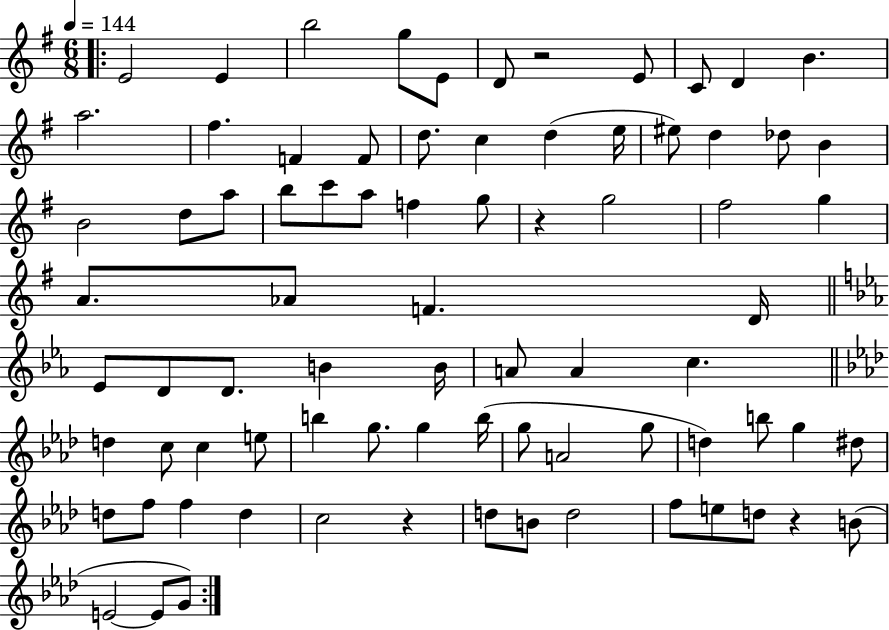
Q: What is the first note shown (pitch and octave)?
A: E4